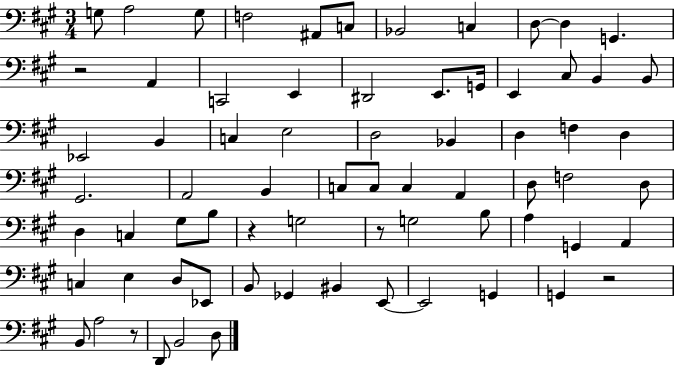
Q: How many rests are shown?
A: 5